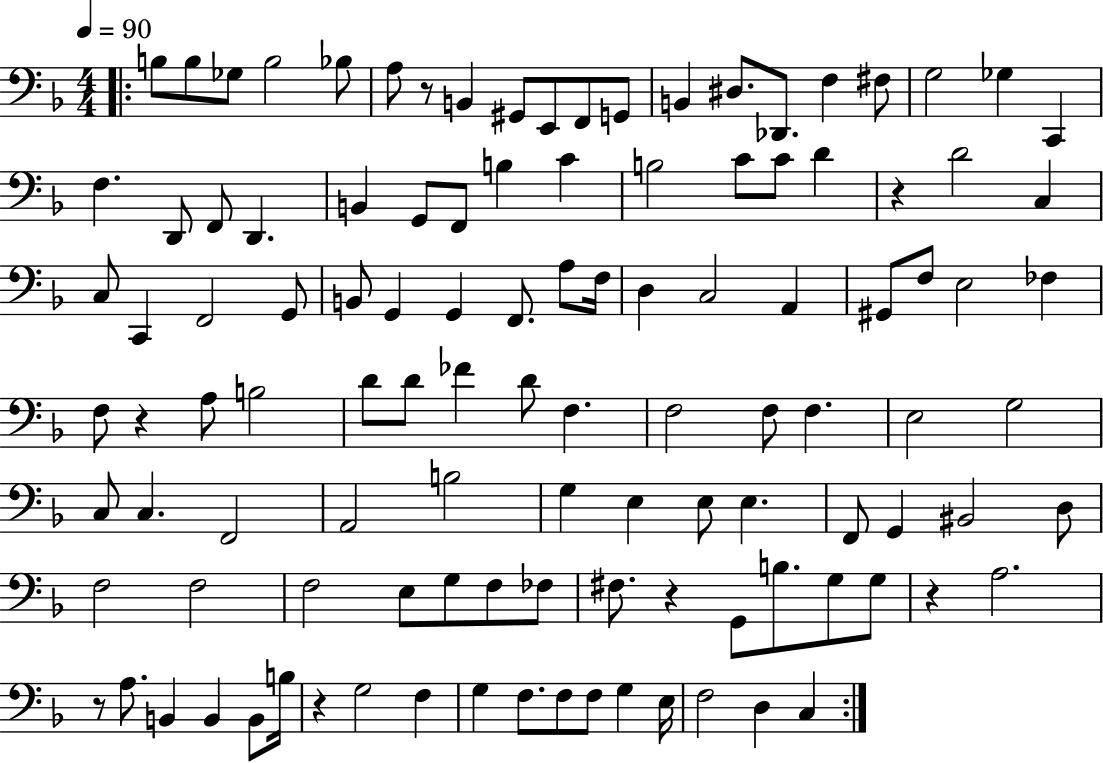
B3/e B3/e Gb3/e B3/h Bb3/e A3/e R/e B2/q G#2/e E2/e F2/e G2/e B2/q D#3/e. Db2/e. F3/q F#3/e G3/h Gb3/q C2/q F3/q. D2/e F2/e D2/q. B2/q G2/e F2/e B3/q C4/q B3/h C4/e C4/e D4/q R/q D4/h C3/q C3/e C2/q F2/h G2/e B2/e G2/q G2/q F2/e. A3/e F3/s D3/q C3/h A2/q G#2/e F3/e E3/h Fb3/q F3/e R/q A3/e B3/h D4/e D4/e Fb4/q D4/e F3/q. F3/h F3/e F3/q. E3/h G3/h C3/e C3/q. F2/h A2/h B3/h G3/q E3/q E3/e E3/q. F2/e G2/q B#2/h D3/e F3/h F3/h F3/h E3/e G3/e F3/e Fb3/e F#3/e. R/q G2/e B3/e. G3/e G3/e R/q A3/h. R/e A3/e. B2/q B2/q B2/e B3/s R/q G3/h F3/q G3/q F3/e. F3/e F3/e G3/q E3/s F3/h D3/q C3/q